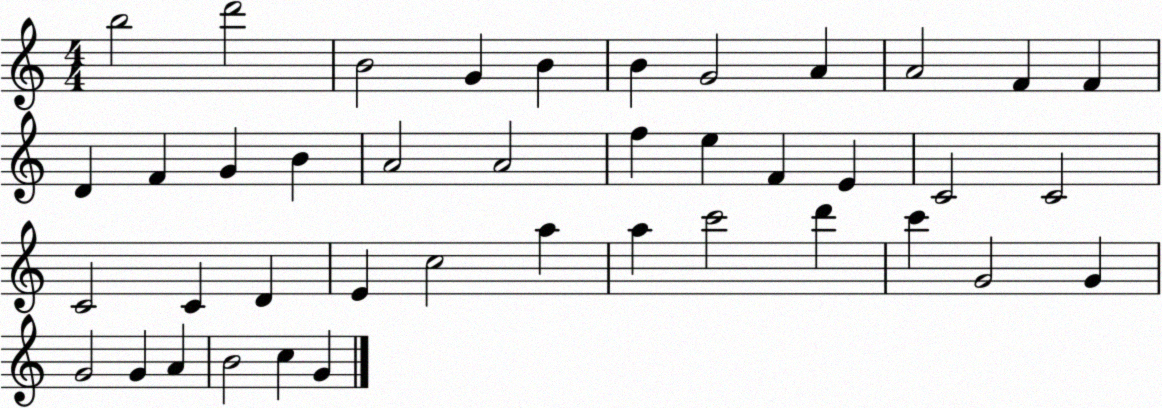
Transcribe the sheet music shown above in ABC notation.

X:1
T:
M:4/4
L:1/8
K:C
b4 d'4 | B4 G2 B2 | B2 G4 A2 | A4 F2 F2 |
D2 F2 G2 B2 | A4 A4 | f2 e2 F2 E2 | C4 C4 |
C4 C2 D2 | E2 c4 a2 | a2 c'4 d'2 | c'2 G4 G2 |
G4 G2 A2 | B4 c2 G2 |]